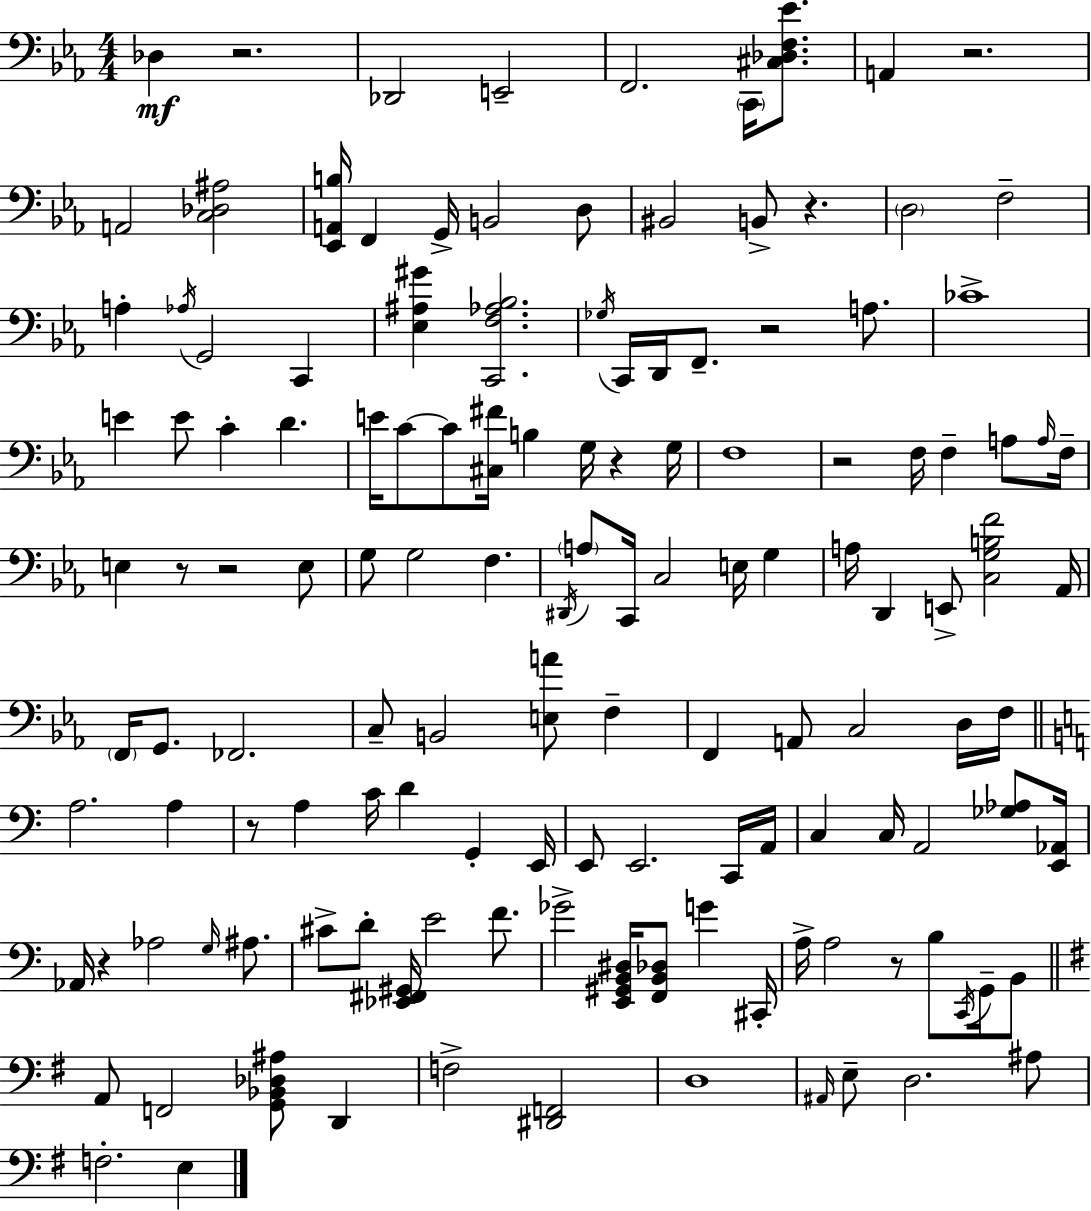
X:1
T:
M:4/4
L:1/8
K:Cm clef=bass
!mf!_D,2 z6 | _D,,4 !tenuto!=E,,4 | F,,6 C,,/2 [^C,_D,F,E]3/2 | =A,,2 z6 |
=A,,4 [C,_D,^A,]4 | [E,,=A,,=B,]/2 F,,2 !accent!G,,/2 =B,,4 D, | ^B,,4 !accent!=B,, z3 | D,4 !tenuto!F,4 |
.=A,2 {/_A,/2} G,,4 C,,2 | [E,^A,^G]2 [C,,F,_A,B,]6 | {/_G,/2} C,,/2 D,,/2 !tenuto!F,,3/2 z4 =A,3/2 | !accent!_C8 |
=E2 =E .C2 D3 | =E/2 C- C [^C,^F]/2 =B,2 G,/2 z2 G,/2 | F,8 | z4 F,/2 !tenuto!F,2 =A, {=A,/2} !tenuto!F,/2 |
=E,2 z z4 =E, | G, G,4 F,3 | {/^D,,/2} =A, C,,/2 C,4 =E,/2 G,2 | =A,/2 D,,2 !accent!=E,, [C,G,=B,F]4 _A,,/2 |
F,,/2 G,,3/2 _F,,6 | !tenuto!C, =B,,4 [=E,=A] !tenuto!F,2 | F,,2 =A,, C,4 D,/2 F,/2 ||
K:C clef=bass
A,6 A,2 | z A,2 C/2 D2 .G,,2 E,,/2 | E,, E,,6 C,,/2 A,,/2 | C,2 C,/2 A,,4 [_G,_A,] [E,,_A,,]/2 |
_A,,/2 z2 _A,4 {G,/2} ^A,3/2 | !accent!^C .D [_E,,^F,,^G,,]/2 =E4 =F3/2 | !accent!_G4 [E,,^G,,B,,^D,]/2 [F,,B,,_D,] =G2 .^C,,/2 | !accent!A,/2 A,4 z B, {/C,,/2} !tenuto!G,,/2 B,, ||
K:Em clef=bass
A,, =F,,4 [G,,_B,,_D,^A,] =D,,2 | !accent!=F,4 [^D,,=F,,]4 | D,8 | {^A,,/2} !tenuto!E, D,6 ^A, |
.=F,6 E,2 |]